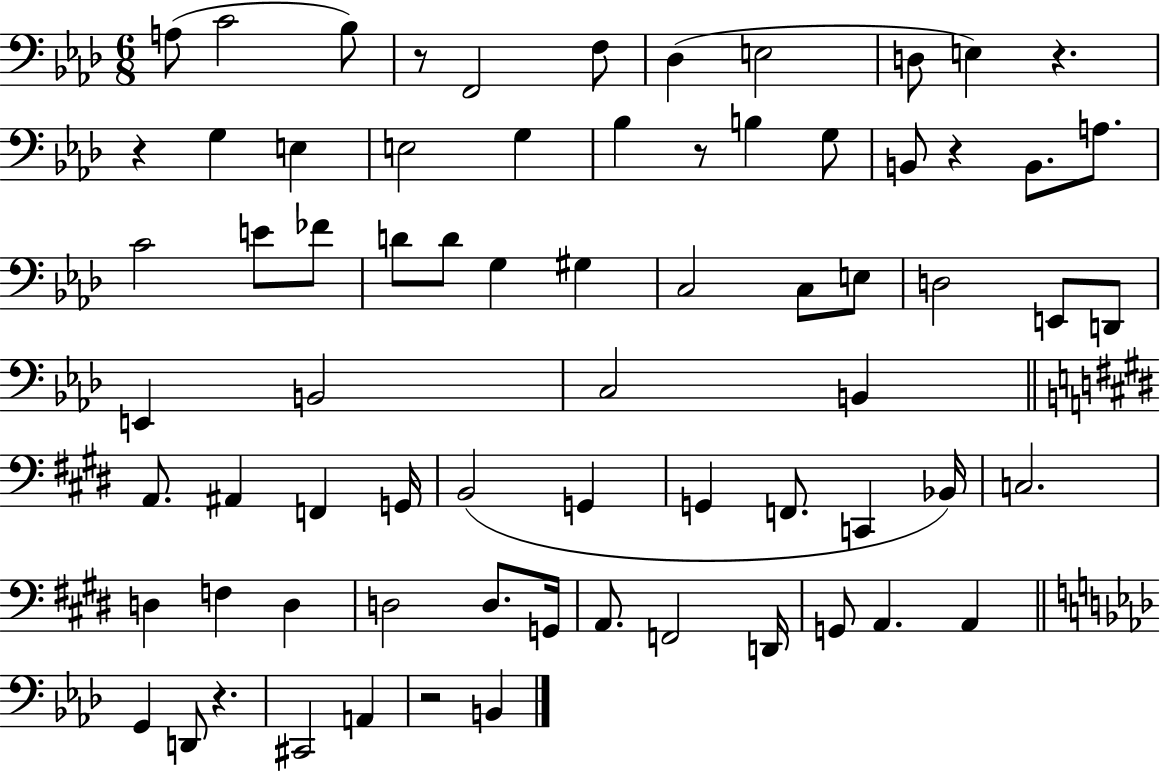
A3/e C4/h Bb3/e R/e F2/h F3/e Db3/q E3/h D3/e E3/q R/q. R/q G3/q E3/q E3/h G3/q Bb3/q R/e B3/q G3/e B2/e R/q B2/e. A3/e. C4/h E4/e Fb4/e D4/e D4/e G3/q G#3/q C3/h C3/e E3/e D3/h E2/e D2/e E2/q B2/h C3/h B2/q A2/e. A#2/q F2/q G2/s B2/h G2/q G2/q F2/e. C2/q Bb2/s C3/h. D3/q F3/q D3/q D3/h D3/e. G2/s A2/e. F2/h D2/s G2/e A2/q. A2/q G2/q D2/e R/q. C#2/h A2/q R/h B2/q